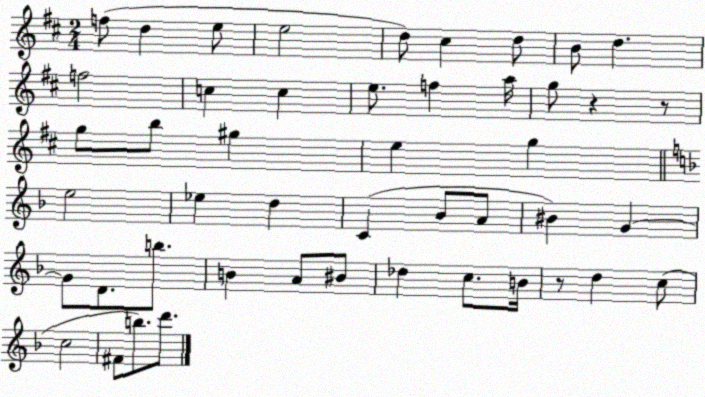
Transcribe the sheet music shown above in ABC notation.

X:1
T:
M:2/4
L:1/8
K:D
(=f d2 e | e4 | d) c2 d | B d3 |
=f4 | =c2 =c2 | e3/2 =f2 a/2 | g z2 z |
g b ^g2 | e2 g2 ||
K:Dm
e4 | _e2 d2 | (C2 B A | ^B2) G2- |
G D3/2 =b3/2 | =B2 A ^B | _d2 c3/2 =B/2 | z d2 (c |
c4 | ^F =b3/2) d'3/2 |]